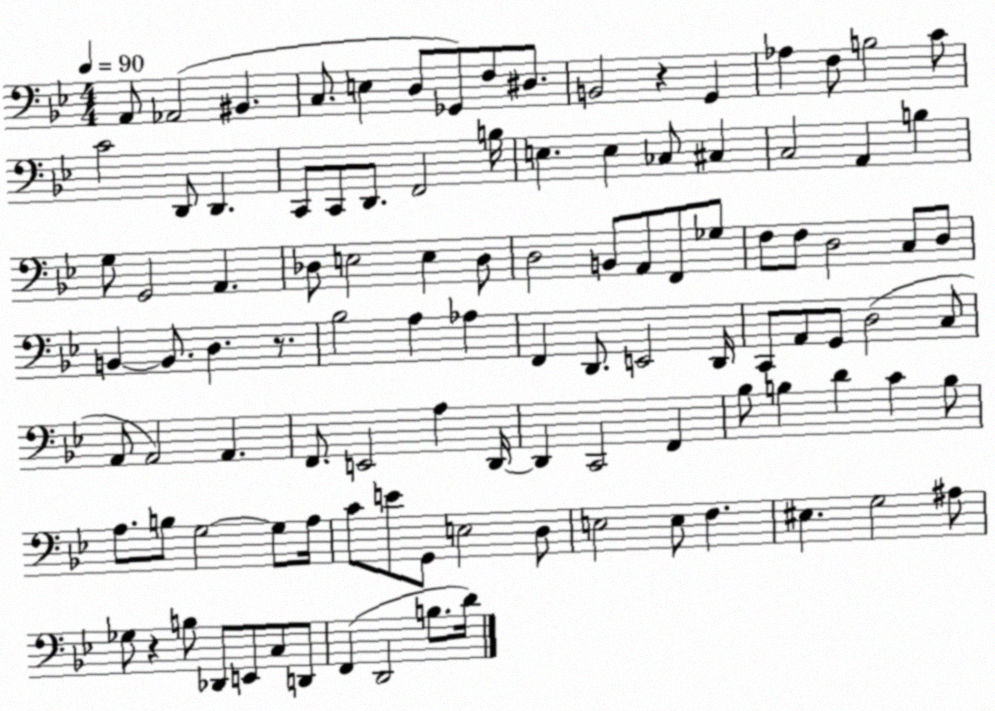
X:1
T:
M:4/4
L:1/8
Q:1/4=90
K:Bb clef=bass
A,, (_A,,4 ^B,,3 | C,3/2 =E,2 D, _G,,) F, ^D,3/2 | =B,,4 z2 G,,2 | _A,2 F, =B,4 C |
C4 D,, D,,3 | C,, C,, D,,3/2 F,,4 =B,/2 | =E,3 =E,2 _C, ^C,2 | C,4 A,,2 =B,2 |
G, G,,4 A,,3 | _D, =E,4 =E,2 _D, | D,4 =B,, A,, F,, _G, | F, F, D,4 C, D, |
=B,,2- =B,,3/2 D,3 z3/2 | B,4 A,2 _A,2 | F,,2 D,,3/2 =E,,4 D,,/2 | C,, A,, G,, (D,4 C, |
A,, A,,4) A,,3 | F,,3/2 =E,,4 A,2 D,,/2- | D,,2 C,,4 F,,2 | B, =B,2 D2 C2 =B, |
A,3/2 =B, G,4- G, A,/2 | C =E G,, =E,4 D, | =E,4 =E, F,3 | ^E,3 G,4 ^A, |
_G, z2 =B, _D,, =E,, C, =D,, | (F,,2 D,,4 =B,3/2 D/2) |]